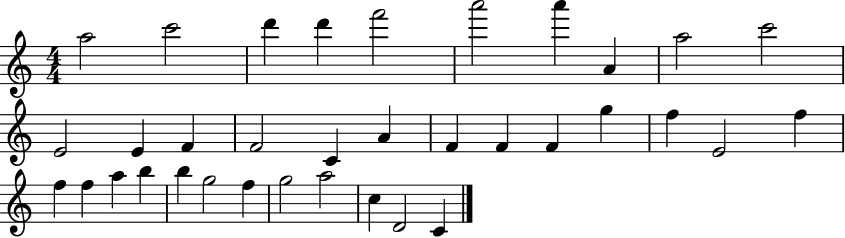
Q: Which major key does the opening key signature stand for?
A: C major